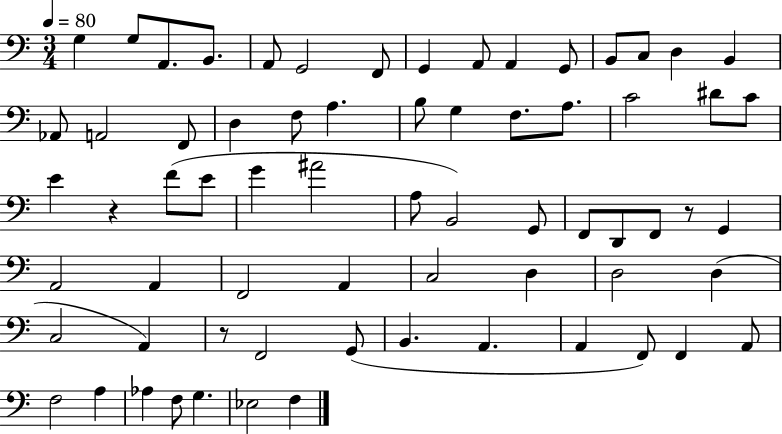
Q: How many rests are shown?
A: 3